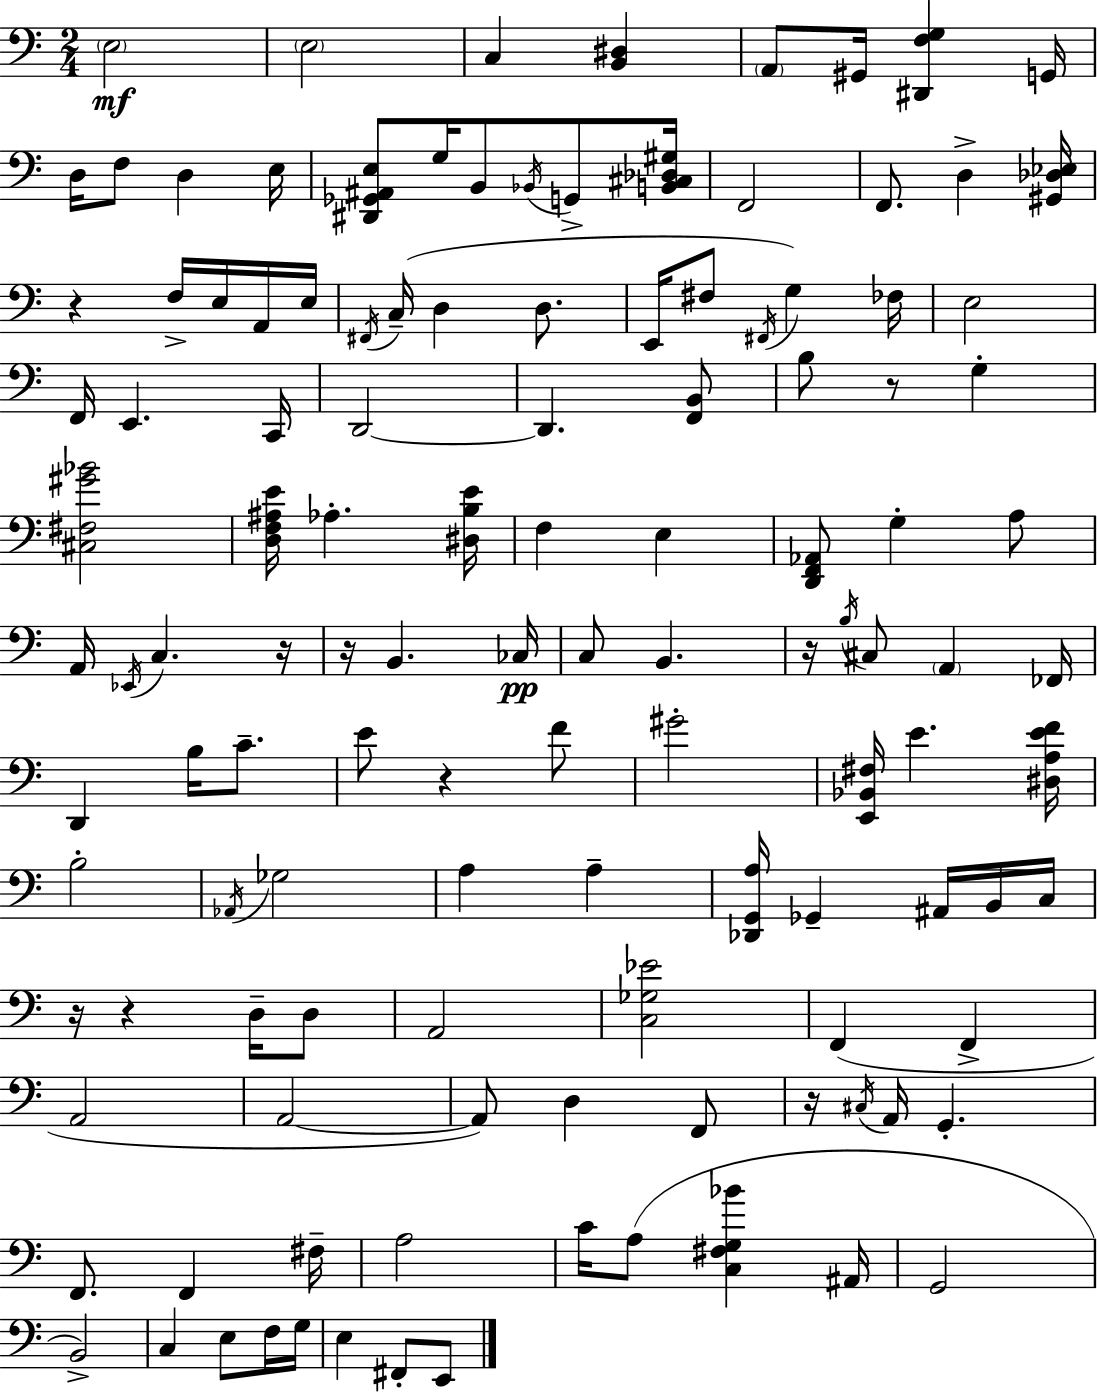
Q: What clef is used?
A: bass